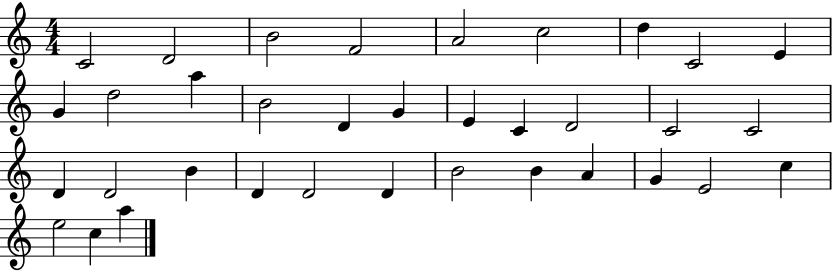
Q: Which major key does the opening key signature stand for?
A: C major